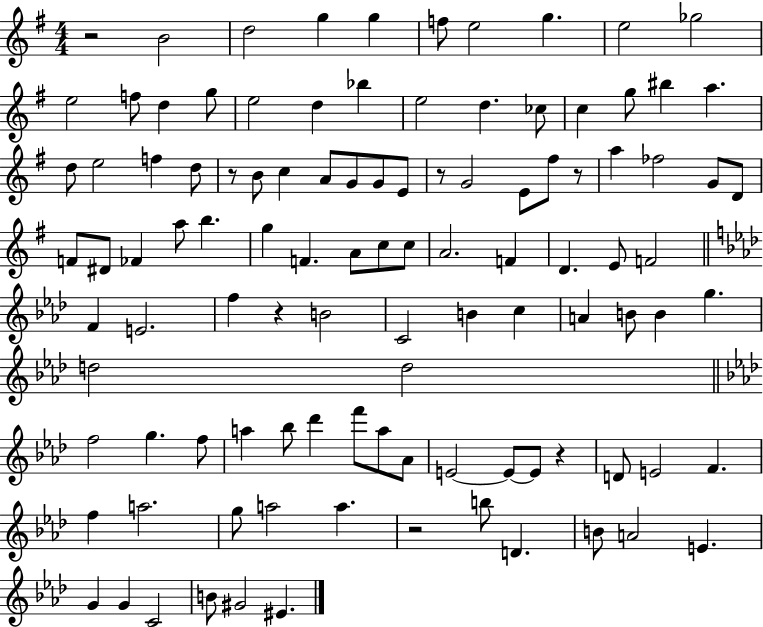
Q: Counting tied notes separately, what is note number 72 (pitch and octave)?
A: A5